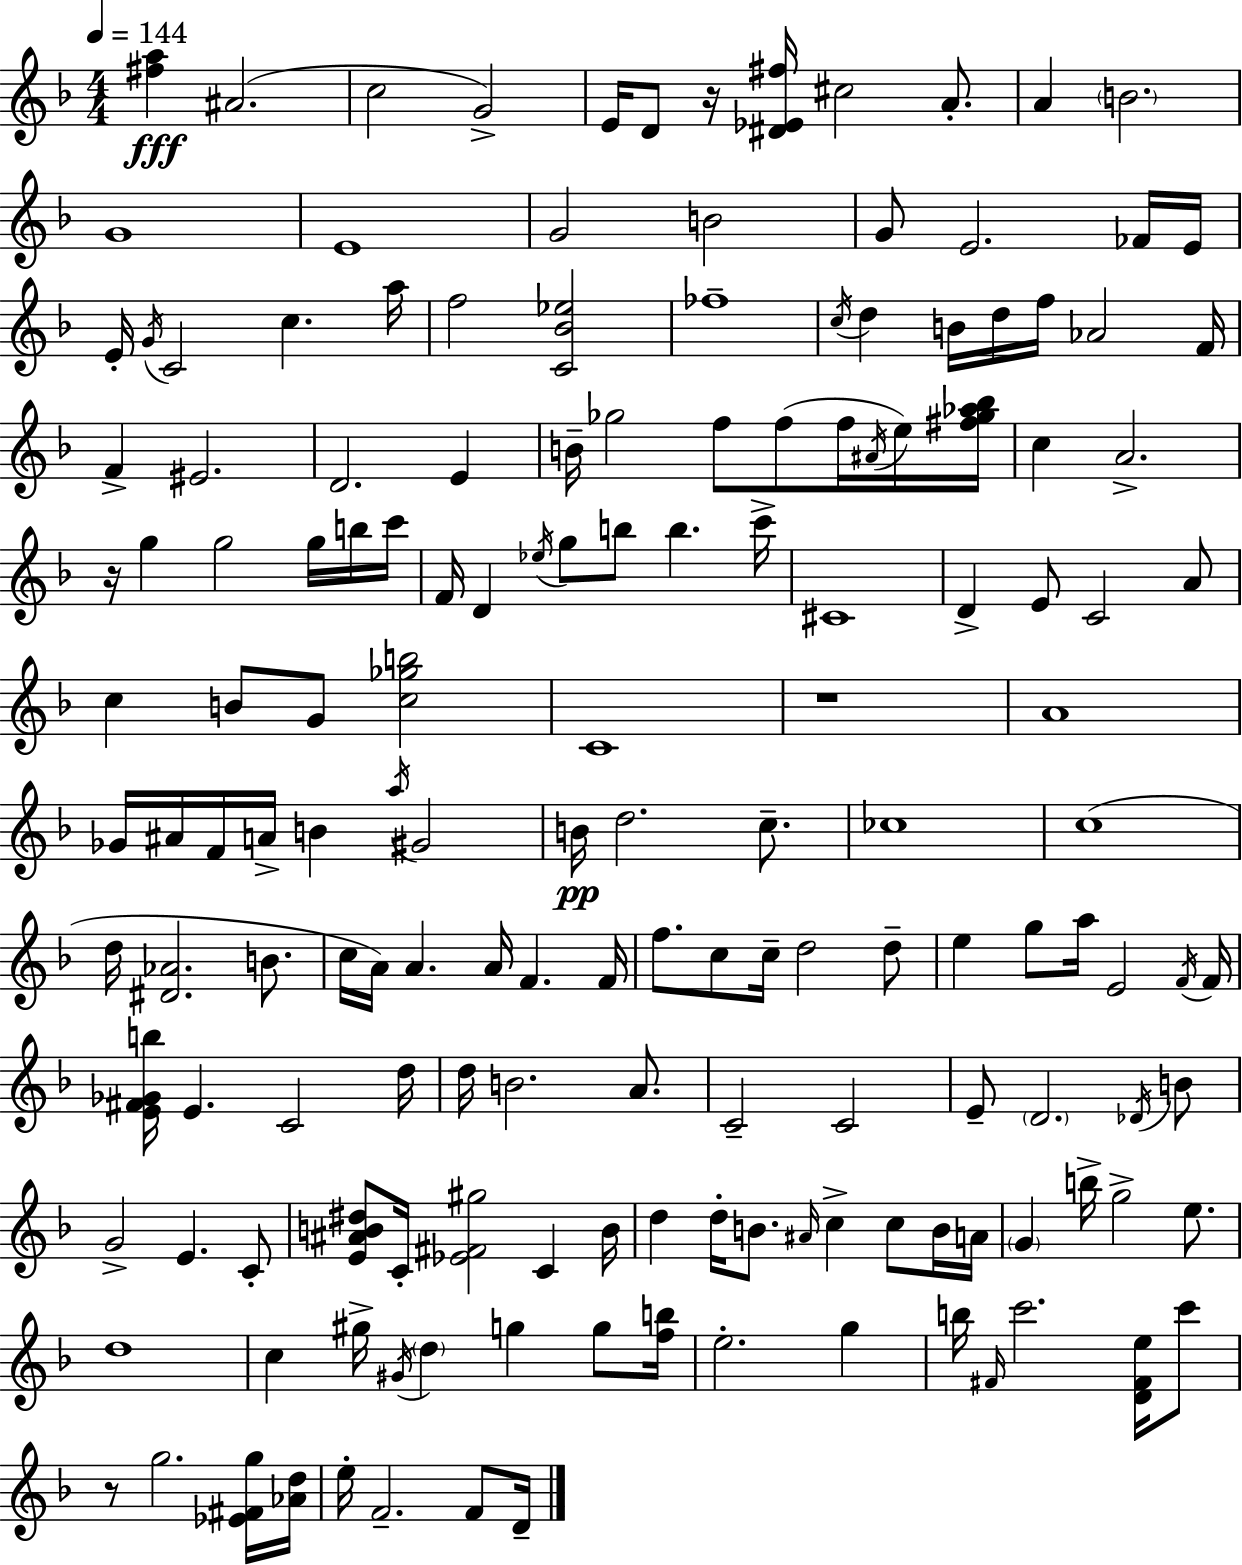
[F#5,A5]/q A#4/h. C5/h G4/h E4/s D4/e R/s [D#4,Eb4,F#5]/s C#5/h A4/e. A4/q B4/h. G4/w E4/w G4/h B4/h G4/e E4/h. Fb4/s E4/s E4/s {G4/s} C4/h C5/q. A5/s F5/h [C4,Bb4,Eb5]/h Fb5/w {C5/s} D5/q B4/s D5/s F5/s Ab4/h F4/s F4/q E#4/h. D4/h. E4/q B4/s Gb5/h F5/e F5/e F5/s {A#4/s} E5/s [F#5,Gb5,Ab5,Bb5]/s C5/q A4/h. R/s G5/q G5/h G5/s B5/s C6/s F4/s D4/q {Eb5/s} G5/e B5/e B5/q. C6/s C#4/w D4/q E4/e C4/h A4/e C5/q B4/e G4/e [C5,Gb5,B5]/h C4/w R/w A4/w Gb4/s A#4/s F4/s A4/s B4/q {A5/s} G#4/h B4/s D5/h. C5/e. Cb5/w C5/w D5/s [D#4,Ab4]/h. B4/e. C5/s A4/s A4/q. A4/s F4/q. F4/s F5/e. C5/e C5/s D5/h D5/e E5/q G5/e A5/s E4/h {F4/s} F4/s [E4,F#4,Gb4,B5]/s E4/q. C4/h D5/s D5/s B4/h. A4/e. C4/h C4/h E4/e D4/h. {Db4/s} B4/e G4/h E4/q. C4/e [E4,A#4,B4,D#5]/e C4/s [Eb4,F#4,G#5]/h C4/q B4/s D5/q D5/s B4/e. {A#4/s} C5/q C5/e B4/s A4/s G4/q B5/s G5/h E5/e. D5/w C5/q G#5/s {G#4/s} D5/q G5/q G5/e [F5,B5]/s E5/h. G5/q B5/s {F#4/s} C6/h. [D4,F#4,E5]/s C6/e R/e G5/h. [Eb4,F#4,G5]/s [Ab4,D5]/s E5/s F4/h. F4/e D4/s